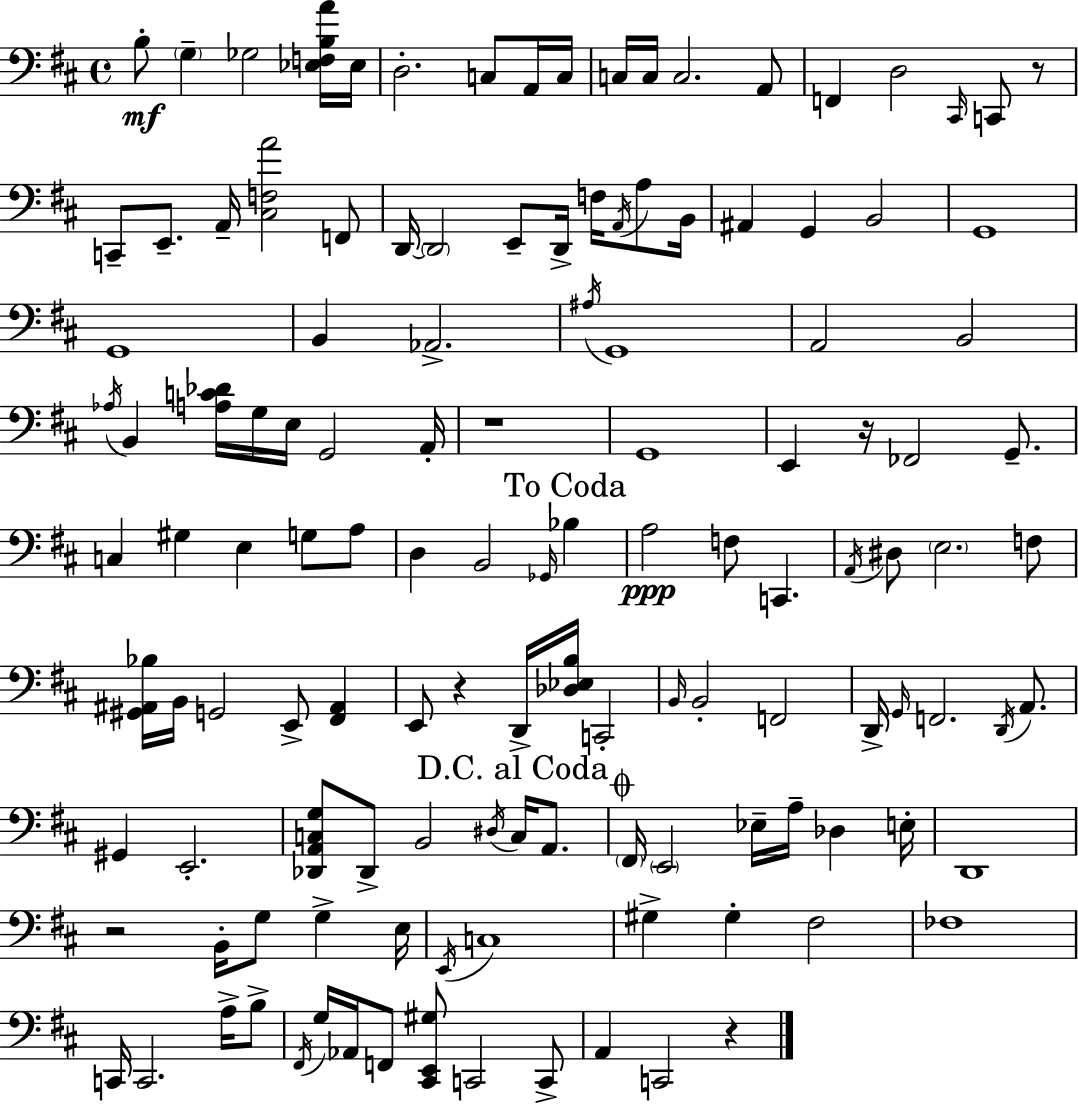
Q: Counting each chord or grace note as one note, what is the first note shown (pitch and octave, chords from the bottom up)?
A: B3